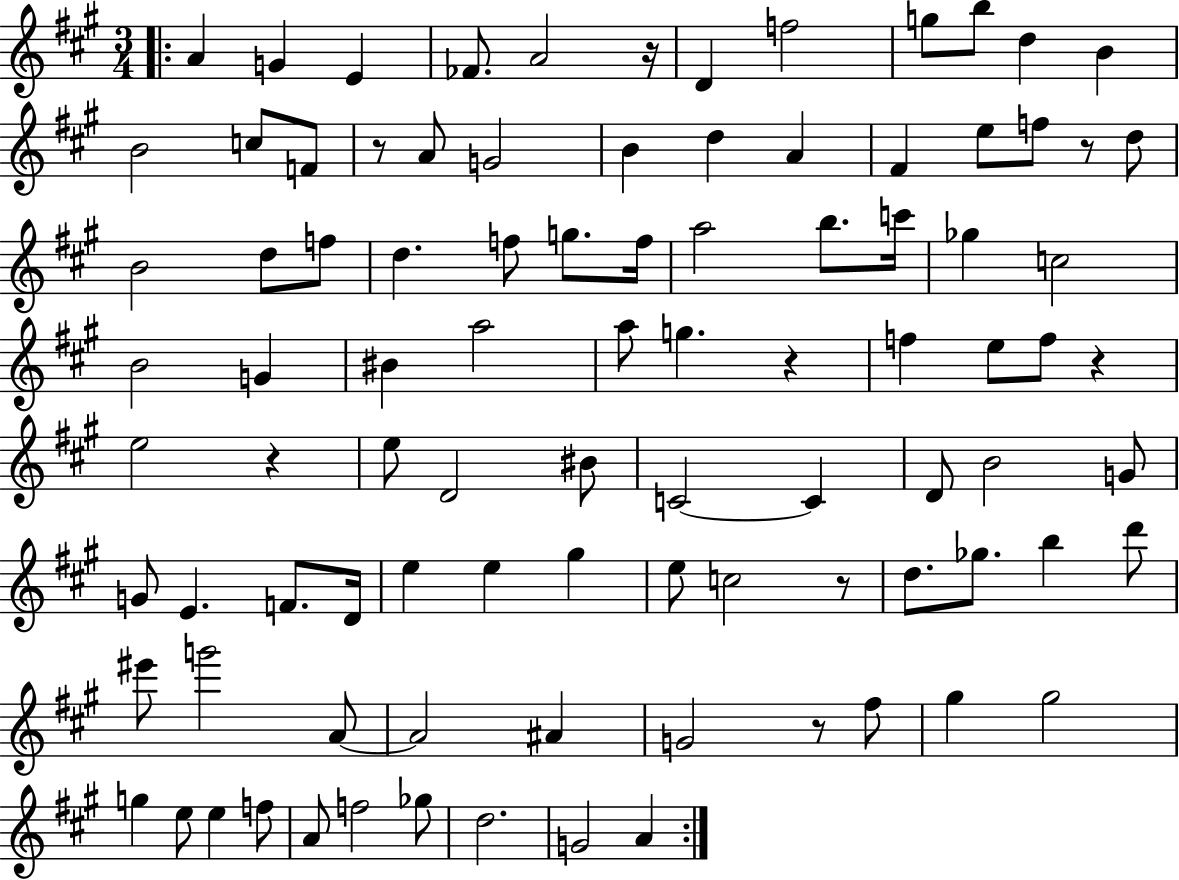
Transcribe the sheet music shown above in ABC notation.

X:1
T:
M:3/4
L:1/8
K:A
|: A2 =G2 E2 | _F3/2 A4 z/2 | D2 =f4 | =g b d2 B2 |
B4 =c =F | z A =G4 | B2 d2 A2 | F2 e =f z d |
B4 d =f | d3 =f =g3/2 =f/2 | a4 b3/2 =c'/2 | _g2 =c4 |
B4 =G2 | ^B2 a4 | a =g3 z2 | =f2 e =f z2 |
e4 z2 | e D4 ^B | =C4- =C2 | D B4 =G |
=G E3 =F3/2 D/2 | e2 e2 g2 | e =c4 z | d3/2 _g3/2 b2 d' |
^e' =g'4 A- | A4 ^A2 | =G4 z f | g2 g4 |
=g2 e e2 =f | A =f4 _g | d6 | =G4 A2 :|